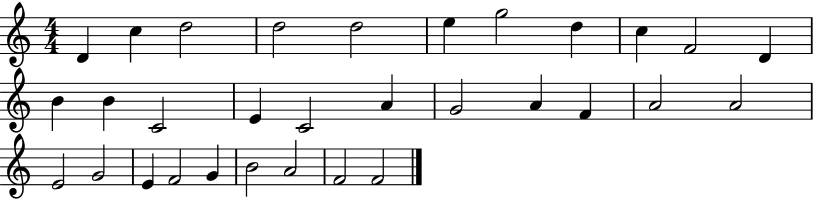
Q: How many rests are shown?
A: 0